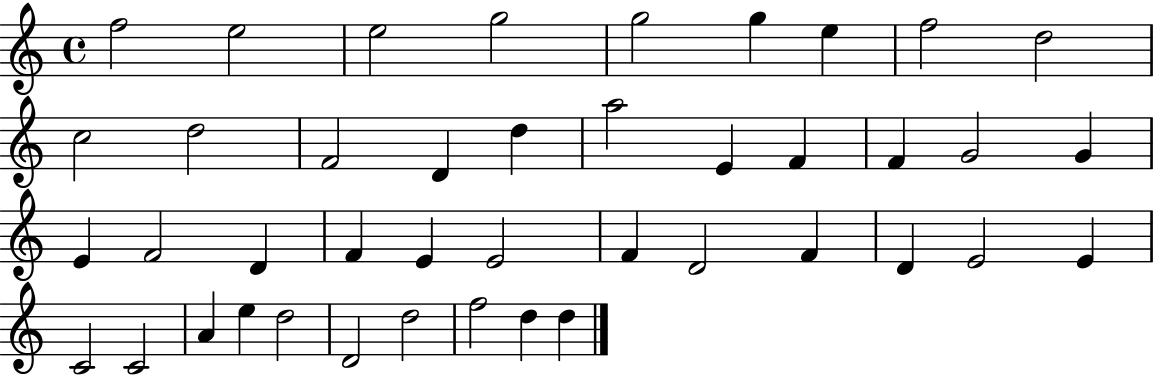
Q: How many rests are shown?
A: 0